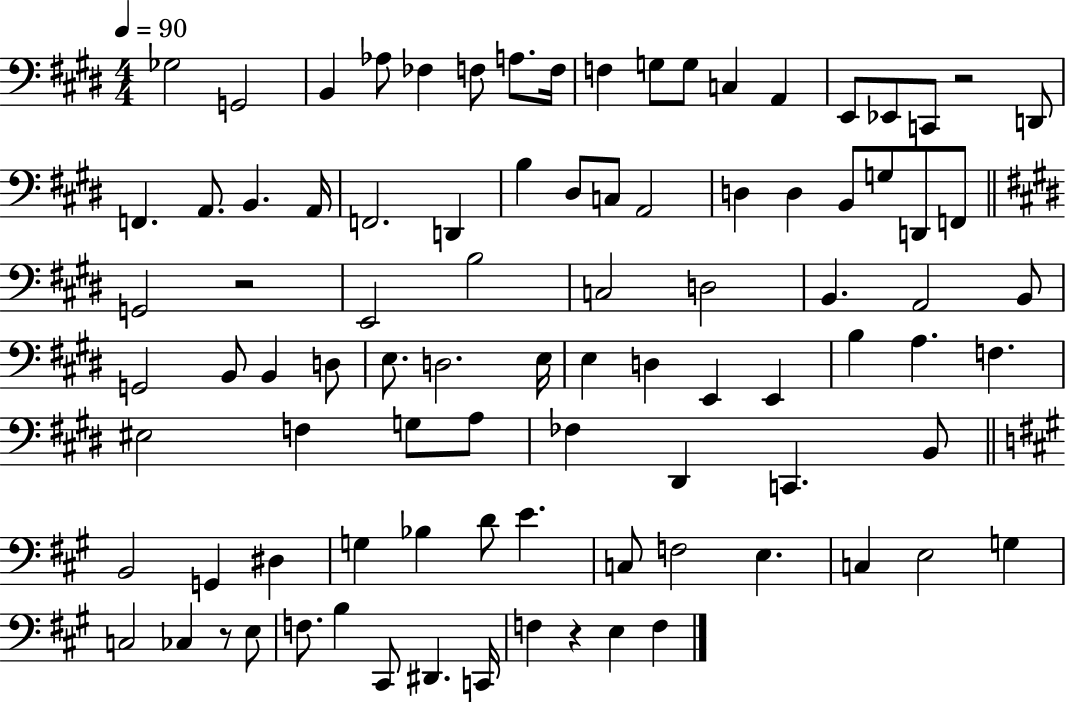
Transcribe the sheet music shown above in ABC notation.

X:1
T:
M:4/4
L:1/8
Q:1/4=90
K:E clef=bass
_G,4 =G,,4 | B,,2 _A, _F,2 =F, =A,3/2 =F,/2 | =F,2 =G, =G, =C,2 A,,2 | E,, _E,, =C,, z4 =D,, |
=F,,3 A,,3/2 B,,3 A,,/2 | =F,,6 =D,,2 | B,2 D, =C, A,,4 | =D,2 =D,2 B,, =G, =D,, =F,, ||
K:E clef=bass
=G,,4 z4 | E,,4 B,4 | =C,4 =D,4 | B,,3 A,,4 B,, |
=G,,4 B,, B,,2 =D, | E,3/2 =D,6 E,/2 | E,2 =D,2 E,,2 E,,2 | B,2 A,3 =F,3 |
^E,4 =F,2 =G, A, | _F,2 D,,2 =C,,3 B,, ||
K:A clef=bass
B,,4 =G,,2 ^D,2 | =G,2 _B,2 D E3 | =C, =F,4 E,3 | =C,2 E,4 =G,2 |
=C,4 _C,2 z E, | =F,3/2 B,2 C,, ^D,,3 =C,,/2 | =F,2 z2 E,2 =F,2 |]